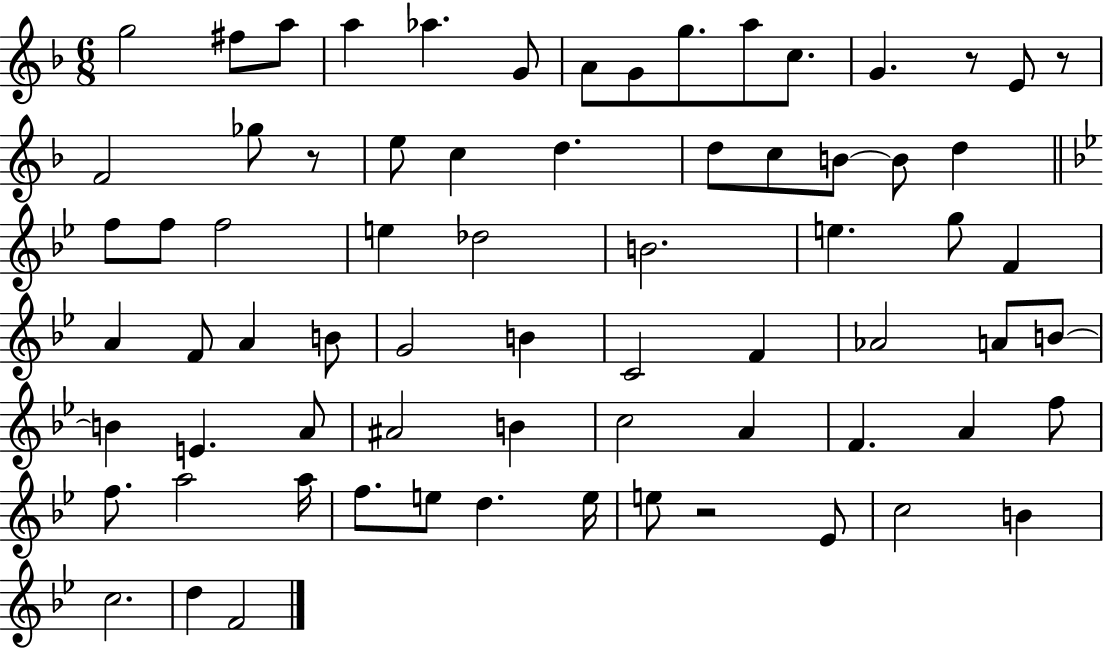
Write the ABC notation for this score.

X:1
T:
M:6/8
L:1/8
K:F
g4 ^f a | a2 _a3 G | A G g3/2 a c3/2 | G3 z E z |
F4 _g z | e c2 d3 | d c =B- =B d2 ||
K:Bb
f f f4 | =e2 _d4 | =B6 | =e3 g F2 |
A2 F A2 =B | G4 =B2 | C4 F2 | _A4 =A =B- |
=B2 =E3 A | ^A4 =B2 | c4 A2 | F3 A2 f |
f3/2 a4 a/2 | f3/2 =e d3 =e/2 | =e z4 _E | c4 =B2 |
c6 | d2 F4 |]